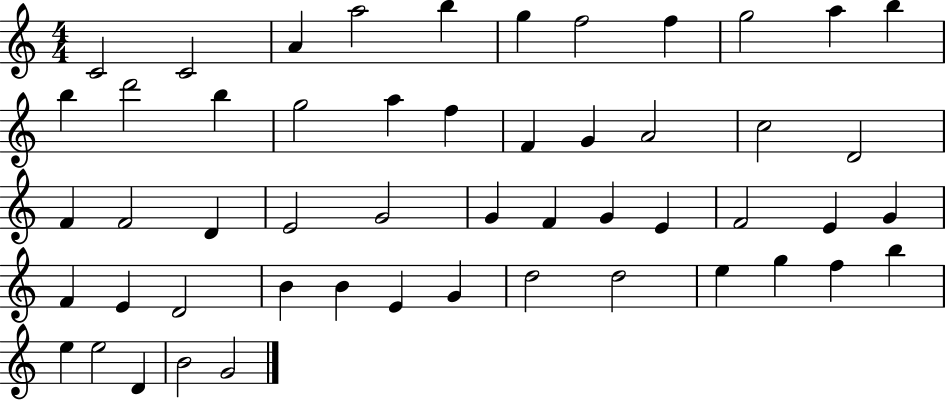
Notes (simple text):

C4/h C4/h A4/q A5/h B5/q G5/q F5/h F5/q G5/h A5/q B5/q B5/q D6/h B5/q G5/h A5/q F5/q F4/q G4/q A4/h C5/h D4/h F4/q F4/h D4/q E4/h G4/h G4/q F4/q G4/q E4/q F4/h E4/q G4/q F4/q E4/q D4/h B4/q B4/q E4/q G4/q D5/h D5/h E5/q G5/q F5/q B5/q E5/q E5/h D4/q B4/h G4/h